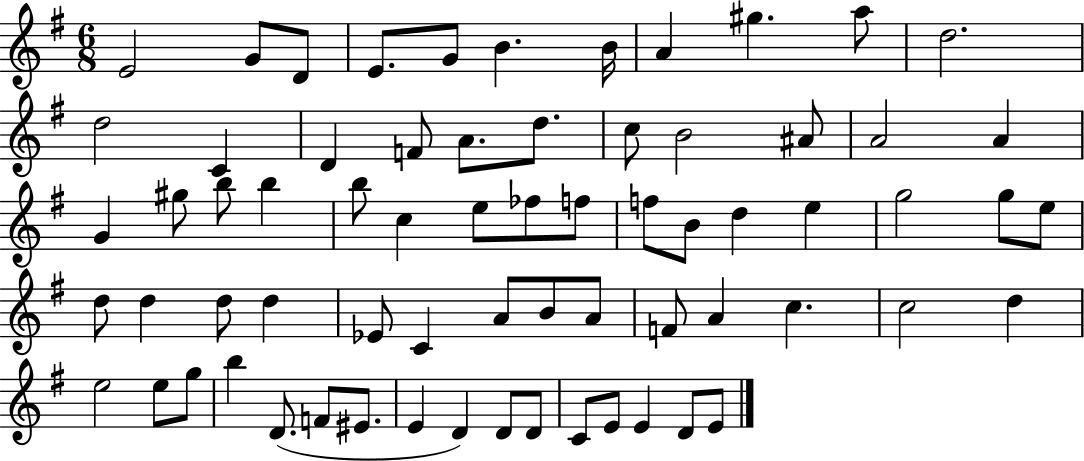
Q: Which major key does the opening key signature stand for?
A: G major